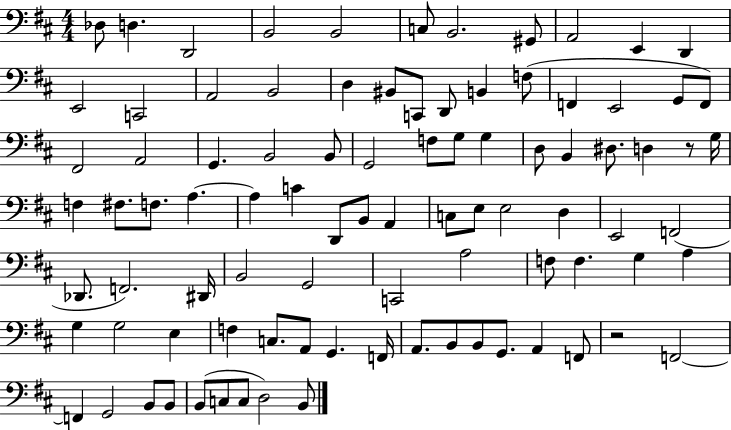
Db3/e D3/q. D2/h B2/h B2/h C3/e B2/h. G#2/e A2/h E2/q D2/q E2/h C2/h A2/h B2/h D3/q B#2/e C2/e D2/e B2/q F3/e F2/q E2/h G2/e F2/e F#2/h A2/h G2/q. B2/h B2/e G2/h F3/e G3/e G3/q D3/e B2/q D#3/e. D3/q R/e G3/s F3/q F#3/e. F3/e. A3/q. A3/q C4/q D2/e B2/e A2/q C3/e E3/e E3/h D3/q E2/h F2/h Db2/e. F2/h. D#2/s B2/h G2/h C2/h A3/h F3/e F3/q. G3/q A3/q G3/q G3/h E3/q F3/q C3/e. A2/e G2/q. F2/s A2/e. B2/e B2/e G2/e. A2/q F2/e R/h F2/h F2/q G2/h B2/e B2/e B2/e C3/e C3/e D3/h B2/e